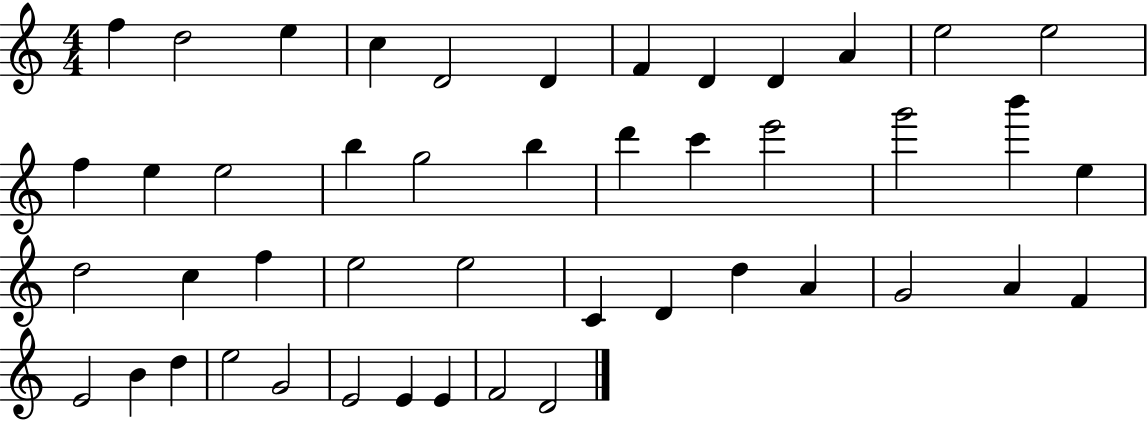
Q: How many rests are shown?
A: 0